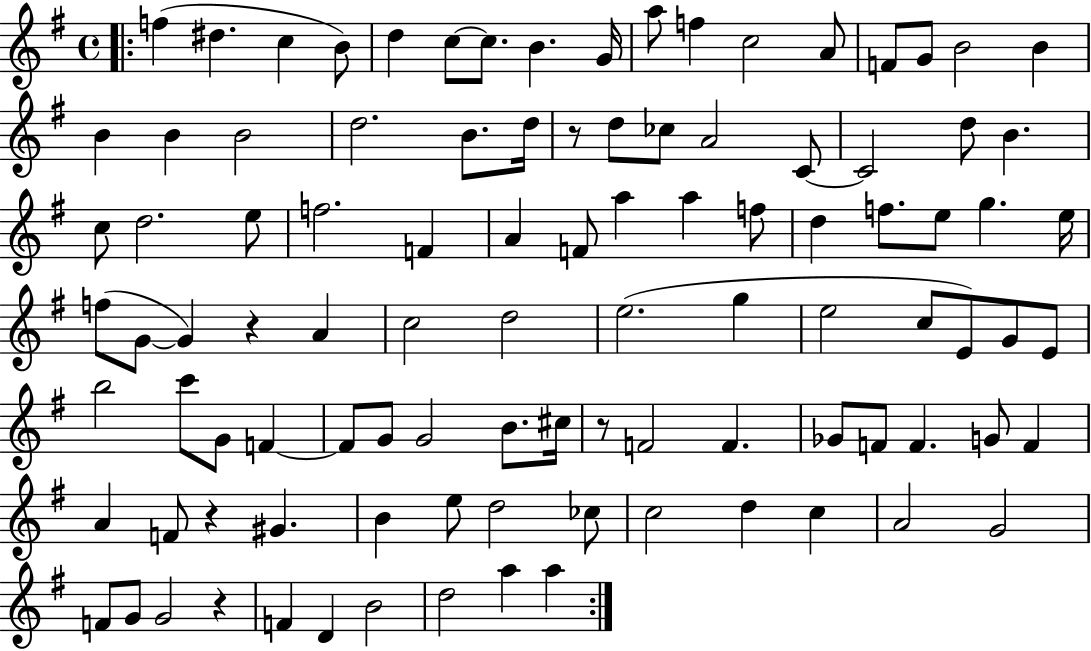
F5/q D#5/q. C5/q B4/e D5/q C5/e C5/e. B4/q. G4/s A5/e F5/q C5/h A4/e F4/e G4/e B4/h B4/q B4/q B4/q B4/h D5/h. B4/e. D5/s R/e D5/e Cb5/e A4/h C4/e C4/h D5/e B4/q. C5/e D5/h. E5/e F5/h. F4/q A4/q F4/e A5/q A5/q F5/e D5/q F5/e. E5/e G5/q. E5/s F5/e G4/e G4/q R/q A4/q C5/h D5/h E5/h. G5/q E5/h C5/e E4/e G4/e E4/e B5/h C6/e G4/e F4/q F4/e G4/e G4/h B4/e. C#5/s R/e F4/h F4/q. Gb4/e F4/e F4/q. G4/e F4/q A4/q F4/e R/q G#4/q. B4/q E5/e D5/h Cb5/e C5/h D5/q C5/q A4/h G4/h F4/e G4/e G4/h R/q F4/q D4/q B4/h D5/h A5/q A5/q